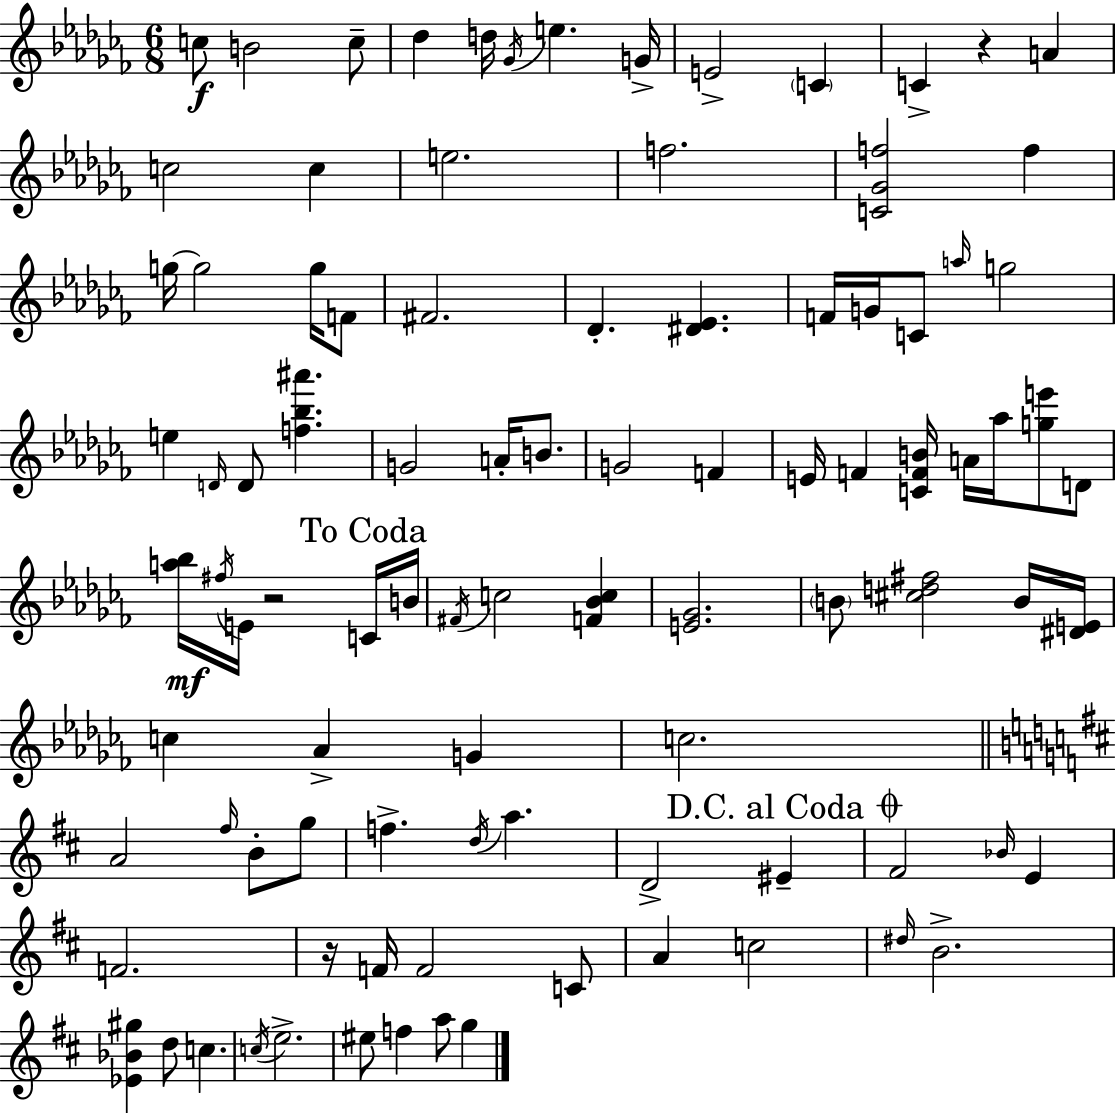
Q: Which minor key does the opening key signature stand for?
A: Ab minor